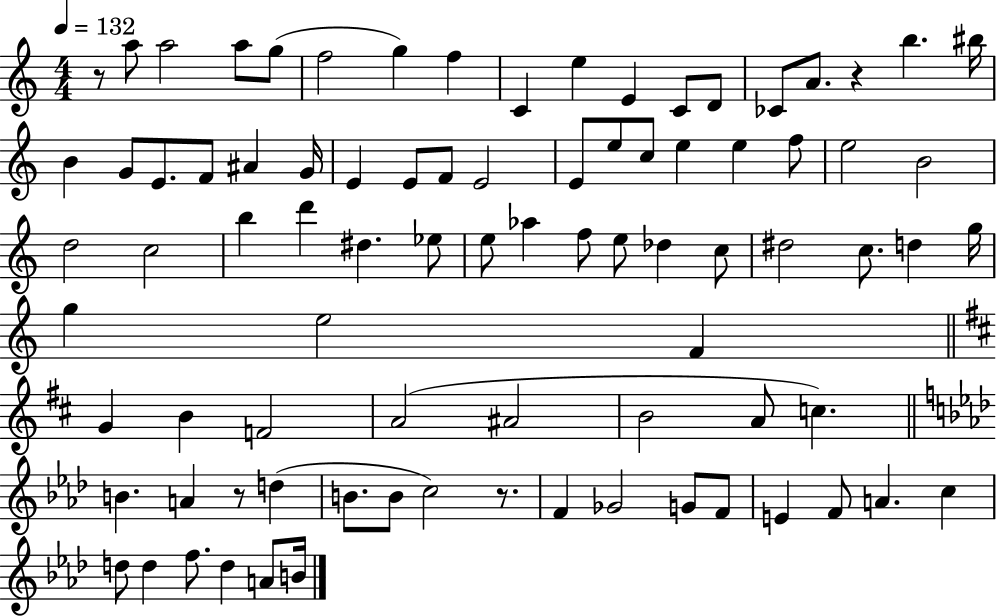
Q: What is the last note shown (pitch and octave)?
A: B4